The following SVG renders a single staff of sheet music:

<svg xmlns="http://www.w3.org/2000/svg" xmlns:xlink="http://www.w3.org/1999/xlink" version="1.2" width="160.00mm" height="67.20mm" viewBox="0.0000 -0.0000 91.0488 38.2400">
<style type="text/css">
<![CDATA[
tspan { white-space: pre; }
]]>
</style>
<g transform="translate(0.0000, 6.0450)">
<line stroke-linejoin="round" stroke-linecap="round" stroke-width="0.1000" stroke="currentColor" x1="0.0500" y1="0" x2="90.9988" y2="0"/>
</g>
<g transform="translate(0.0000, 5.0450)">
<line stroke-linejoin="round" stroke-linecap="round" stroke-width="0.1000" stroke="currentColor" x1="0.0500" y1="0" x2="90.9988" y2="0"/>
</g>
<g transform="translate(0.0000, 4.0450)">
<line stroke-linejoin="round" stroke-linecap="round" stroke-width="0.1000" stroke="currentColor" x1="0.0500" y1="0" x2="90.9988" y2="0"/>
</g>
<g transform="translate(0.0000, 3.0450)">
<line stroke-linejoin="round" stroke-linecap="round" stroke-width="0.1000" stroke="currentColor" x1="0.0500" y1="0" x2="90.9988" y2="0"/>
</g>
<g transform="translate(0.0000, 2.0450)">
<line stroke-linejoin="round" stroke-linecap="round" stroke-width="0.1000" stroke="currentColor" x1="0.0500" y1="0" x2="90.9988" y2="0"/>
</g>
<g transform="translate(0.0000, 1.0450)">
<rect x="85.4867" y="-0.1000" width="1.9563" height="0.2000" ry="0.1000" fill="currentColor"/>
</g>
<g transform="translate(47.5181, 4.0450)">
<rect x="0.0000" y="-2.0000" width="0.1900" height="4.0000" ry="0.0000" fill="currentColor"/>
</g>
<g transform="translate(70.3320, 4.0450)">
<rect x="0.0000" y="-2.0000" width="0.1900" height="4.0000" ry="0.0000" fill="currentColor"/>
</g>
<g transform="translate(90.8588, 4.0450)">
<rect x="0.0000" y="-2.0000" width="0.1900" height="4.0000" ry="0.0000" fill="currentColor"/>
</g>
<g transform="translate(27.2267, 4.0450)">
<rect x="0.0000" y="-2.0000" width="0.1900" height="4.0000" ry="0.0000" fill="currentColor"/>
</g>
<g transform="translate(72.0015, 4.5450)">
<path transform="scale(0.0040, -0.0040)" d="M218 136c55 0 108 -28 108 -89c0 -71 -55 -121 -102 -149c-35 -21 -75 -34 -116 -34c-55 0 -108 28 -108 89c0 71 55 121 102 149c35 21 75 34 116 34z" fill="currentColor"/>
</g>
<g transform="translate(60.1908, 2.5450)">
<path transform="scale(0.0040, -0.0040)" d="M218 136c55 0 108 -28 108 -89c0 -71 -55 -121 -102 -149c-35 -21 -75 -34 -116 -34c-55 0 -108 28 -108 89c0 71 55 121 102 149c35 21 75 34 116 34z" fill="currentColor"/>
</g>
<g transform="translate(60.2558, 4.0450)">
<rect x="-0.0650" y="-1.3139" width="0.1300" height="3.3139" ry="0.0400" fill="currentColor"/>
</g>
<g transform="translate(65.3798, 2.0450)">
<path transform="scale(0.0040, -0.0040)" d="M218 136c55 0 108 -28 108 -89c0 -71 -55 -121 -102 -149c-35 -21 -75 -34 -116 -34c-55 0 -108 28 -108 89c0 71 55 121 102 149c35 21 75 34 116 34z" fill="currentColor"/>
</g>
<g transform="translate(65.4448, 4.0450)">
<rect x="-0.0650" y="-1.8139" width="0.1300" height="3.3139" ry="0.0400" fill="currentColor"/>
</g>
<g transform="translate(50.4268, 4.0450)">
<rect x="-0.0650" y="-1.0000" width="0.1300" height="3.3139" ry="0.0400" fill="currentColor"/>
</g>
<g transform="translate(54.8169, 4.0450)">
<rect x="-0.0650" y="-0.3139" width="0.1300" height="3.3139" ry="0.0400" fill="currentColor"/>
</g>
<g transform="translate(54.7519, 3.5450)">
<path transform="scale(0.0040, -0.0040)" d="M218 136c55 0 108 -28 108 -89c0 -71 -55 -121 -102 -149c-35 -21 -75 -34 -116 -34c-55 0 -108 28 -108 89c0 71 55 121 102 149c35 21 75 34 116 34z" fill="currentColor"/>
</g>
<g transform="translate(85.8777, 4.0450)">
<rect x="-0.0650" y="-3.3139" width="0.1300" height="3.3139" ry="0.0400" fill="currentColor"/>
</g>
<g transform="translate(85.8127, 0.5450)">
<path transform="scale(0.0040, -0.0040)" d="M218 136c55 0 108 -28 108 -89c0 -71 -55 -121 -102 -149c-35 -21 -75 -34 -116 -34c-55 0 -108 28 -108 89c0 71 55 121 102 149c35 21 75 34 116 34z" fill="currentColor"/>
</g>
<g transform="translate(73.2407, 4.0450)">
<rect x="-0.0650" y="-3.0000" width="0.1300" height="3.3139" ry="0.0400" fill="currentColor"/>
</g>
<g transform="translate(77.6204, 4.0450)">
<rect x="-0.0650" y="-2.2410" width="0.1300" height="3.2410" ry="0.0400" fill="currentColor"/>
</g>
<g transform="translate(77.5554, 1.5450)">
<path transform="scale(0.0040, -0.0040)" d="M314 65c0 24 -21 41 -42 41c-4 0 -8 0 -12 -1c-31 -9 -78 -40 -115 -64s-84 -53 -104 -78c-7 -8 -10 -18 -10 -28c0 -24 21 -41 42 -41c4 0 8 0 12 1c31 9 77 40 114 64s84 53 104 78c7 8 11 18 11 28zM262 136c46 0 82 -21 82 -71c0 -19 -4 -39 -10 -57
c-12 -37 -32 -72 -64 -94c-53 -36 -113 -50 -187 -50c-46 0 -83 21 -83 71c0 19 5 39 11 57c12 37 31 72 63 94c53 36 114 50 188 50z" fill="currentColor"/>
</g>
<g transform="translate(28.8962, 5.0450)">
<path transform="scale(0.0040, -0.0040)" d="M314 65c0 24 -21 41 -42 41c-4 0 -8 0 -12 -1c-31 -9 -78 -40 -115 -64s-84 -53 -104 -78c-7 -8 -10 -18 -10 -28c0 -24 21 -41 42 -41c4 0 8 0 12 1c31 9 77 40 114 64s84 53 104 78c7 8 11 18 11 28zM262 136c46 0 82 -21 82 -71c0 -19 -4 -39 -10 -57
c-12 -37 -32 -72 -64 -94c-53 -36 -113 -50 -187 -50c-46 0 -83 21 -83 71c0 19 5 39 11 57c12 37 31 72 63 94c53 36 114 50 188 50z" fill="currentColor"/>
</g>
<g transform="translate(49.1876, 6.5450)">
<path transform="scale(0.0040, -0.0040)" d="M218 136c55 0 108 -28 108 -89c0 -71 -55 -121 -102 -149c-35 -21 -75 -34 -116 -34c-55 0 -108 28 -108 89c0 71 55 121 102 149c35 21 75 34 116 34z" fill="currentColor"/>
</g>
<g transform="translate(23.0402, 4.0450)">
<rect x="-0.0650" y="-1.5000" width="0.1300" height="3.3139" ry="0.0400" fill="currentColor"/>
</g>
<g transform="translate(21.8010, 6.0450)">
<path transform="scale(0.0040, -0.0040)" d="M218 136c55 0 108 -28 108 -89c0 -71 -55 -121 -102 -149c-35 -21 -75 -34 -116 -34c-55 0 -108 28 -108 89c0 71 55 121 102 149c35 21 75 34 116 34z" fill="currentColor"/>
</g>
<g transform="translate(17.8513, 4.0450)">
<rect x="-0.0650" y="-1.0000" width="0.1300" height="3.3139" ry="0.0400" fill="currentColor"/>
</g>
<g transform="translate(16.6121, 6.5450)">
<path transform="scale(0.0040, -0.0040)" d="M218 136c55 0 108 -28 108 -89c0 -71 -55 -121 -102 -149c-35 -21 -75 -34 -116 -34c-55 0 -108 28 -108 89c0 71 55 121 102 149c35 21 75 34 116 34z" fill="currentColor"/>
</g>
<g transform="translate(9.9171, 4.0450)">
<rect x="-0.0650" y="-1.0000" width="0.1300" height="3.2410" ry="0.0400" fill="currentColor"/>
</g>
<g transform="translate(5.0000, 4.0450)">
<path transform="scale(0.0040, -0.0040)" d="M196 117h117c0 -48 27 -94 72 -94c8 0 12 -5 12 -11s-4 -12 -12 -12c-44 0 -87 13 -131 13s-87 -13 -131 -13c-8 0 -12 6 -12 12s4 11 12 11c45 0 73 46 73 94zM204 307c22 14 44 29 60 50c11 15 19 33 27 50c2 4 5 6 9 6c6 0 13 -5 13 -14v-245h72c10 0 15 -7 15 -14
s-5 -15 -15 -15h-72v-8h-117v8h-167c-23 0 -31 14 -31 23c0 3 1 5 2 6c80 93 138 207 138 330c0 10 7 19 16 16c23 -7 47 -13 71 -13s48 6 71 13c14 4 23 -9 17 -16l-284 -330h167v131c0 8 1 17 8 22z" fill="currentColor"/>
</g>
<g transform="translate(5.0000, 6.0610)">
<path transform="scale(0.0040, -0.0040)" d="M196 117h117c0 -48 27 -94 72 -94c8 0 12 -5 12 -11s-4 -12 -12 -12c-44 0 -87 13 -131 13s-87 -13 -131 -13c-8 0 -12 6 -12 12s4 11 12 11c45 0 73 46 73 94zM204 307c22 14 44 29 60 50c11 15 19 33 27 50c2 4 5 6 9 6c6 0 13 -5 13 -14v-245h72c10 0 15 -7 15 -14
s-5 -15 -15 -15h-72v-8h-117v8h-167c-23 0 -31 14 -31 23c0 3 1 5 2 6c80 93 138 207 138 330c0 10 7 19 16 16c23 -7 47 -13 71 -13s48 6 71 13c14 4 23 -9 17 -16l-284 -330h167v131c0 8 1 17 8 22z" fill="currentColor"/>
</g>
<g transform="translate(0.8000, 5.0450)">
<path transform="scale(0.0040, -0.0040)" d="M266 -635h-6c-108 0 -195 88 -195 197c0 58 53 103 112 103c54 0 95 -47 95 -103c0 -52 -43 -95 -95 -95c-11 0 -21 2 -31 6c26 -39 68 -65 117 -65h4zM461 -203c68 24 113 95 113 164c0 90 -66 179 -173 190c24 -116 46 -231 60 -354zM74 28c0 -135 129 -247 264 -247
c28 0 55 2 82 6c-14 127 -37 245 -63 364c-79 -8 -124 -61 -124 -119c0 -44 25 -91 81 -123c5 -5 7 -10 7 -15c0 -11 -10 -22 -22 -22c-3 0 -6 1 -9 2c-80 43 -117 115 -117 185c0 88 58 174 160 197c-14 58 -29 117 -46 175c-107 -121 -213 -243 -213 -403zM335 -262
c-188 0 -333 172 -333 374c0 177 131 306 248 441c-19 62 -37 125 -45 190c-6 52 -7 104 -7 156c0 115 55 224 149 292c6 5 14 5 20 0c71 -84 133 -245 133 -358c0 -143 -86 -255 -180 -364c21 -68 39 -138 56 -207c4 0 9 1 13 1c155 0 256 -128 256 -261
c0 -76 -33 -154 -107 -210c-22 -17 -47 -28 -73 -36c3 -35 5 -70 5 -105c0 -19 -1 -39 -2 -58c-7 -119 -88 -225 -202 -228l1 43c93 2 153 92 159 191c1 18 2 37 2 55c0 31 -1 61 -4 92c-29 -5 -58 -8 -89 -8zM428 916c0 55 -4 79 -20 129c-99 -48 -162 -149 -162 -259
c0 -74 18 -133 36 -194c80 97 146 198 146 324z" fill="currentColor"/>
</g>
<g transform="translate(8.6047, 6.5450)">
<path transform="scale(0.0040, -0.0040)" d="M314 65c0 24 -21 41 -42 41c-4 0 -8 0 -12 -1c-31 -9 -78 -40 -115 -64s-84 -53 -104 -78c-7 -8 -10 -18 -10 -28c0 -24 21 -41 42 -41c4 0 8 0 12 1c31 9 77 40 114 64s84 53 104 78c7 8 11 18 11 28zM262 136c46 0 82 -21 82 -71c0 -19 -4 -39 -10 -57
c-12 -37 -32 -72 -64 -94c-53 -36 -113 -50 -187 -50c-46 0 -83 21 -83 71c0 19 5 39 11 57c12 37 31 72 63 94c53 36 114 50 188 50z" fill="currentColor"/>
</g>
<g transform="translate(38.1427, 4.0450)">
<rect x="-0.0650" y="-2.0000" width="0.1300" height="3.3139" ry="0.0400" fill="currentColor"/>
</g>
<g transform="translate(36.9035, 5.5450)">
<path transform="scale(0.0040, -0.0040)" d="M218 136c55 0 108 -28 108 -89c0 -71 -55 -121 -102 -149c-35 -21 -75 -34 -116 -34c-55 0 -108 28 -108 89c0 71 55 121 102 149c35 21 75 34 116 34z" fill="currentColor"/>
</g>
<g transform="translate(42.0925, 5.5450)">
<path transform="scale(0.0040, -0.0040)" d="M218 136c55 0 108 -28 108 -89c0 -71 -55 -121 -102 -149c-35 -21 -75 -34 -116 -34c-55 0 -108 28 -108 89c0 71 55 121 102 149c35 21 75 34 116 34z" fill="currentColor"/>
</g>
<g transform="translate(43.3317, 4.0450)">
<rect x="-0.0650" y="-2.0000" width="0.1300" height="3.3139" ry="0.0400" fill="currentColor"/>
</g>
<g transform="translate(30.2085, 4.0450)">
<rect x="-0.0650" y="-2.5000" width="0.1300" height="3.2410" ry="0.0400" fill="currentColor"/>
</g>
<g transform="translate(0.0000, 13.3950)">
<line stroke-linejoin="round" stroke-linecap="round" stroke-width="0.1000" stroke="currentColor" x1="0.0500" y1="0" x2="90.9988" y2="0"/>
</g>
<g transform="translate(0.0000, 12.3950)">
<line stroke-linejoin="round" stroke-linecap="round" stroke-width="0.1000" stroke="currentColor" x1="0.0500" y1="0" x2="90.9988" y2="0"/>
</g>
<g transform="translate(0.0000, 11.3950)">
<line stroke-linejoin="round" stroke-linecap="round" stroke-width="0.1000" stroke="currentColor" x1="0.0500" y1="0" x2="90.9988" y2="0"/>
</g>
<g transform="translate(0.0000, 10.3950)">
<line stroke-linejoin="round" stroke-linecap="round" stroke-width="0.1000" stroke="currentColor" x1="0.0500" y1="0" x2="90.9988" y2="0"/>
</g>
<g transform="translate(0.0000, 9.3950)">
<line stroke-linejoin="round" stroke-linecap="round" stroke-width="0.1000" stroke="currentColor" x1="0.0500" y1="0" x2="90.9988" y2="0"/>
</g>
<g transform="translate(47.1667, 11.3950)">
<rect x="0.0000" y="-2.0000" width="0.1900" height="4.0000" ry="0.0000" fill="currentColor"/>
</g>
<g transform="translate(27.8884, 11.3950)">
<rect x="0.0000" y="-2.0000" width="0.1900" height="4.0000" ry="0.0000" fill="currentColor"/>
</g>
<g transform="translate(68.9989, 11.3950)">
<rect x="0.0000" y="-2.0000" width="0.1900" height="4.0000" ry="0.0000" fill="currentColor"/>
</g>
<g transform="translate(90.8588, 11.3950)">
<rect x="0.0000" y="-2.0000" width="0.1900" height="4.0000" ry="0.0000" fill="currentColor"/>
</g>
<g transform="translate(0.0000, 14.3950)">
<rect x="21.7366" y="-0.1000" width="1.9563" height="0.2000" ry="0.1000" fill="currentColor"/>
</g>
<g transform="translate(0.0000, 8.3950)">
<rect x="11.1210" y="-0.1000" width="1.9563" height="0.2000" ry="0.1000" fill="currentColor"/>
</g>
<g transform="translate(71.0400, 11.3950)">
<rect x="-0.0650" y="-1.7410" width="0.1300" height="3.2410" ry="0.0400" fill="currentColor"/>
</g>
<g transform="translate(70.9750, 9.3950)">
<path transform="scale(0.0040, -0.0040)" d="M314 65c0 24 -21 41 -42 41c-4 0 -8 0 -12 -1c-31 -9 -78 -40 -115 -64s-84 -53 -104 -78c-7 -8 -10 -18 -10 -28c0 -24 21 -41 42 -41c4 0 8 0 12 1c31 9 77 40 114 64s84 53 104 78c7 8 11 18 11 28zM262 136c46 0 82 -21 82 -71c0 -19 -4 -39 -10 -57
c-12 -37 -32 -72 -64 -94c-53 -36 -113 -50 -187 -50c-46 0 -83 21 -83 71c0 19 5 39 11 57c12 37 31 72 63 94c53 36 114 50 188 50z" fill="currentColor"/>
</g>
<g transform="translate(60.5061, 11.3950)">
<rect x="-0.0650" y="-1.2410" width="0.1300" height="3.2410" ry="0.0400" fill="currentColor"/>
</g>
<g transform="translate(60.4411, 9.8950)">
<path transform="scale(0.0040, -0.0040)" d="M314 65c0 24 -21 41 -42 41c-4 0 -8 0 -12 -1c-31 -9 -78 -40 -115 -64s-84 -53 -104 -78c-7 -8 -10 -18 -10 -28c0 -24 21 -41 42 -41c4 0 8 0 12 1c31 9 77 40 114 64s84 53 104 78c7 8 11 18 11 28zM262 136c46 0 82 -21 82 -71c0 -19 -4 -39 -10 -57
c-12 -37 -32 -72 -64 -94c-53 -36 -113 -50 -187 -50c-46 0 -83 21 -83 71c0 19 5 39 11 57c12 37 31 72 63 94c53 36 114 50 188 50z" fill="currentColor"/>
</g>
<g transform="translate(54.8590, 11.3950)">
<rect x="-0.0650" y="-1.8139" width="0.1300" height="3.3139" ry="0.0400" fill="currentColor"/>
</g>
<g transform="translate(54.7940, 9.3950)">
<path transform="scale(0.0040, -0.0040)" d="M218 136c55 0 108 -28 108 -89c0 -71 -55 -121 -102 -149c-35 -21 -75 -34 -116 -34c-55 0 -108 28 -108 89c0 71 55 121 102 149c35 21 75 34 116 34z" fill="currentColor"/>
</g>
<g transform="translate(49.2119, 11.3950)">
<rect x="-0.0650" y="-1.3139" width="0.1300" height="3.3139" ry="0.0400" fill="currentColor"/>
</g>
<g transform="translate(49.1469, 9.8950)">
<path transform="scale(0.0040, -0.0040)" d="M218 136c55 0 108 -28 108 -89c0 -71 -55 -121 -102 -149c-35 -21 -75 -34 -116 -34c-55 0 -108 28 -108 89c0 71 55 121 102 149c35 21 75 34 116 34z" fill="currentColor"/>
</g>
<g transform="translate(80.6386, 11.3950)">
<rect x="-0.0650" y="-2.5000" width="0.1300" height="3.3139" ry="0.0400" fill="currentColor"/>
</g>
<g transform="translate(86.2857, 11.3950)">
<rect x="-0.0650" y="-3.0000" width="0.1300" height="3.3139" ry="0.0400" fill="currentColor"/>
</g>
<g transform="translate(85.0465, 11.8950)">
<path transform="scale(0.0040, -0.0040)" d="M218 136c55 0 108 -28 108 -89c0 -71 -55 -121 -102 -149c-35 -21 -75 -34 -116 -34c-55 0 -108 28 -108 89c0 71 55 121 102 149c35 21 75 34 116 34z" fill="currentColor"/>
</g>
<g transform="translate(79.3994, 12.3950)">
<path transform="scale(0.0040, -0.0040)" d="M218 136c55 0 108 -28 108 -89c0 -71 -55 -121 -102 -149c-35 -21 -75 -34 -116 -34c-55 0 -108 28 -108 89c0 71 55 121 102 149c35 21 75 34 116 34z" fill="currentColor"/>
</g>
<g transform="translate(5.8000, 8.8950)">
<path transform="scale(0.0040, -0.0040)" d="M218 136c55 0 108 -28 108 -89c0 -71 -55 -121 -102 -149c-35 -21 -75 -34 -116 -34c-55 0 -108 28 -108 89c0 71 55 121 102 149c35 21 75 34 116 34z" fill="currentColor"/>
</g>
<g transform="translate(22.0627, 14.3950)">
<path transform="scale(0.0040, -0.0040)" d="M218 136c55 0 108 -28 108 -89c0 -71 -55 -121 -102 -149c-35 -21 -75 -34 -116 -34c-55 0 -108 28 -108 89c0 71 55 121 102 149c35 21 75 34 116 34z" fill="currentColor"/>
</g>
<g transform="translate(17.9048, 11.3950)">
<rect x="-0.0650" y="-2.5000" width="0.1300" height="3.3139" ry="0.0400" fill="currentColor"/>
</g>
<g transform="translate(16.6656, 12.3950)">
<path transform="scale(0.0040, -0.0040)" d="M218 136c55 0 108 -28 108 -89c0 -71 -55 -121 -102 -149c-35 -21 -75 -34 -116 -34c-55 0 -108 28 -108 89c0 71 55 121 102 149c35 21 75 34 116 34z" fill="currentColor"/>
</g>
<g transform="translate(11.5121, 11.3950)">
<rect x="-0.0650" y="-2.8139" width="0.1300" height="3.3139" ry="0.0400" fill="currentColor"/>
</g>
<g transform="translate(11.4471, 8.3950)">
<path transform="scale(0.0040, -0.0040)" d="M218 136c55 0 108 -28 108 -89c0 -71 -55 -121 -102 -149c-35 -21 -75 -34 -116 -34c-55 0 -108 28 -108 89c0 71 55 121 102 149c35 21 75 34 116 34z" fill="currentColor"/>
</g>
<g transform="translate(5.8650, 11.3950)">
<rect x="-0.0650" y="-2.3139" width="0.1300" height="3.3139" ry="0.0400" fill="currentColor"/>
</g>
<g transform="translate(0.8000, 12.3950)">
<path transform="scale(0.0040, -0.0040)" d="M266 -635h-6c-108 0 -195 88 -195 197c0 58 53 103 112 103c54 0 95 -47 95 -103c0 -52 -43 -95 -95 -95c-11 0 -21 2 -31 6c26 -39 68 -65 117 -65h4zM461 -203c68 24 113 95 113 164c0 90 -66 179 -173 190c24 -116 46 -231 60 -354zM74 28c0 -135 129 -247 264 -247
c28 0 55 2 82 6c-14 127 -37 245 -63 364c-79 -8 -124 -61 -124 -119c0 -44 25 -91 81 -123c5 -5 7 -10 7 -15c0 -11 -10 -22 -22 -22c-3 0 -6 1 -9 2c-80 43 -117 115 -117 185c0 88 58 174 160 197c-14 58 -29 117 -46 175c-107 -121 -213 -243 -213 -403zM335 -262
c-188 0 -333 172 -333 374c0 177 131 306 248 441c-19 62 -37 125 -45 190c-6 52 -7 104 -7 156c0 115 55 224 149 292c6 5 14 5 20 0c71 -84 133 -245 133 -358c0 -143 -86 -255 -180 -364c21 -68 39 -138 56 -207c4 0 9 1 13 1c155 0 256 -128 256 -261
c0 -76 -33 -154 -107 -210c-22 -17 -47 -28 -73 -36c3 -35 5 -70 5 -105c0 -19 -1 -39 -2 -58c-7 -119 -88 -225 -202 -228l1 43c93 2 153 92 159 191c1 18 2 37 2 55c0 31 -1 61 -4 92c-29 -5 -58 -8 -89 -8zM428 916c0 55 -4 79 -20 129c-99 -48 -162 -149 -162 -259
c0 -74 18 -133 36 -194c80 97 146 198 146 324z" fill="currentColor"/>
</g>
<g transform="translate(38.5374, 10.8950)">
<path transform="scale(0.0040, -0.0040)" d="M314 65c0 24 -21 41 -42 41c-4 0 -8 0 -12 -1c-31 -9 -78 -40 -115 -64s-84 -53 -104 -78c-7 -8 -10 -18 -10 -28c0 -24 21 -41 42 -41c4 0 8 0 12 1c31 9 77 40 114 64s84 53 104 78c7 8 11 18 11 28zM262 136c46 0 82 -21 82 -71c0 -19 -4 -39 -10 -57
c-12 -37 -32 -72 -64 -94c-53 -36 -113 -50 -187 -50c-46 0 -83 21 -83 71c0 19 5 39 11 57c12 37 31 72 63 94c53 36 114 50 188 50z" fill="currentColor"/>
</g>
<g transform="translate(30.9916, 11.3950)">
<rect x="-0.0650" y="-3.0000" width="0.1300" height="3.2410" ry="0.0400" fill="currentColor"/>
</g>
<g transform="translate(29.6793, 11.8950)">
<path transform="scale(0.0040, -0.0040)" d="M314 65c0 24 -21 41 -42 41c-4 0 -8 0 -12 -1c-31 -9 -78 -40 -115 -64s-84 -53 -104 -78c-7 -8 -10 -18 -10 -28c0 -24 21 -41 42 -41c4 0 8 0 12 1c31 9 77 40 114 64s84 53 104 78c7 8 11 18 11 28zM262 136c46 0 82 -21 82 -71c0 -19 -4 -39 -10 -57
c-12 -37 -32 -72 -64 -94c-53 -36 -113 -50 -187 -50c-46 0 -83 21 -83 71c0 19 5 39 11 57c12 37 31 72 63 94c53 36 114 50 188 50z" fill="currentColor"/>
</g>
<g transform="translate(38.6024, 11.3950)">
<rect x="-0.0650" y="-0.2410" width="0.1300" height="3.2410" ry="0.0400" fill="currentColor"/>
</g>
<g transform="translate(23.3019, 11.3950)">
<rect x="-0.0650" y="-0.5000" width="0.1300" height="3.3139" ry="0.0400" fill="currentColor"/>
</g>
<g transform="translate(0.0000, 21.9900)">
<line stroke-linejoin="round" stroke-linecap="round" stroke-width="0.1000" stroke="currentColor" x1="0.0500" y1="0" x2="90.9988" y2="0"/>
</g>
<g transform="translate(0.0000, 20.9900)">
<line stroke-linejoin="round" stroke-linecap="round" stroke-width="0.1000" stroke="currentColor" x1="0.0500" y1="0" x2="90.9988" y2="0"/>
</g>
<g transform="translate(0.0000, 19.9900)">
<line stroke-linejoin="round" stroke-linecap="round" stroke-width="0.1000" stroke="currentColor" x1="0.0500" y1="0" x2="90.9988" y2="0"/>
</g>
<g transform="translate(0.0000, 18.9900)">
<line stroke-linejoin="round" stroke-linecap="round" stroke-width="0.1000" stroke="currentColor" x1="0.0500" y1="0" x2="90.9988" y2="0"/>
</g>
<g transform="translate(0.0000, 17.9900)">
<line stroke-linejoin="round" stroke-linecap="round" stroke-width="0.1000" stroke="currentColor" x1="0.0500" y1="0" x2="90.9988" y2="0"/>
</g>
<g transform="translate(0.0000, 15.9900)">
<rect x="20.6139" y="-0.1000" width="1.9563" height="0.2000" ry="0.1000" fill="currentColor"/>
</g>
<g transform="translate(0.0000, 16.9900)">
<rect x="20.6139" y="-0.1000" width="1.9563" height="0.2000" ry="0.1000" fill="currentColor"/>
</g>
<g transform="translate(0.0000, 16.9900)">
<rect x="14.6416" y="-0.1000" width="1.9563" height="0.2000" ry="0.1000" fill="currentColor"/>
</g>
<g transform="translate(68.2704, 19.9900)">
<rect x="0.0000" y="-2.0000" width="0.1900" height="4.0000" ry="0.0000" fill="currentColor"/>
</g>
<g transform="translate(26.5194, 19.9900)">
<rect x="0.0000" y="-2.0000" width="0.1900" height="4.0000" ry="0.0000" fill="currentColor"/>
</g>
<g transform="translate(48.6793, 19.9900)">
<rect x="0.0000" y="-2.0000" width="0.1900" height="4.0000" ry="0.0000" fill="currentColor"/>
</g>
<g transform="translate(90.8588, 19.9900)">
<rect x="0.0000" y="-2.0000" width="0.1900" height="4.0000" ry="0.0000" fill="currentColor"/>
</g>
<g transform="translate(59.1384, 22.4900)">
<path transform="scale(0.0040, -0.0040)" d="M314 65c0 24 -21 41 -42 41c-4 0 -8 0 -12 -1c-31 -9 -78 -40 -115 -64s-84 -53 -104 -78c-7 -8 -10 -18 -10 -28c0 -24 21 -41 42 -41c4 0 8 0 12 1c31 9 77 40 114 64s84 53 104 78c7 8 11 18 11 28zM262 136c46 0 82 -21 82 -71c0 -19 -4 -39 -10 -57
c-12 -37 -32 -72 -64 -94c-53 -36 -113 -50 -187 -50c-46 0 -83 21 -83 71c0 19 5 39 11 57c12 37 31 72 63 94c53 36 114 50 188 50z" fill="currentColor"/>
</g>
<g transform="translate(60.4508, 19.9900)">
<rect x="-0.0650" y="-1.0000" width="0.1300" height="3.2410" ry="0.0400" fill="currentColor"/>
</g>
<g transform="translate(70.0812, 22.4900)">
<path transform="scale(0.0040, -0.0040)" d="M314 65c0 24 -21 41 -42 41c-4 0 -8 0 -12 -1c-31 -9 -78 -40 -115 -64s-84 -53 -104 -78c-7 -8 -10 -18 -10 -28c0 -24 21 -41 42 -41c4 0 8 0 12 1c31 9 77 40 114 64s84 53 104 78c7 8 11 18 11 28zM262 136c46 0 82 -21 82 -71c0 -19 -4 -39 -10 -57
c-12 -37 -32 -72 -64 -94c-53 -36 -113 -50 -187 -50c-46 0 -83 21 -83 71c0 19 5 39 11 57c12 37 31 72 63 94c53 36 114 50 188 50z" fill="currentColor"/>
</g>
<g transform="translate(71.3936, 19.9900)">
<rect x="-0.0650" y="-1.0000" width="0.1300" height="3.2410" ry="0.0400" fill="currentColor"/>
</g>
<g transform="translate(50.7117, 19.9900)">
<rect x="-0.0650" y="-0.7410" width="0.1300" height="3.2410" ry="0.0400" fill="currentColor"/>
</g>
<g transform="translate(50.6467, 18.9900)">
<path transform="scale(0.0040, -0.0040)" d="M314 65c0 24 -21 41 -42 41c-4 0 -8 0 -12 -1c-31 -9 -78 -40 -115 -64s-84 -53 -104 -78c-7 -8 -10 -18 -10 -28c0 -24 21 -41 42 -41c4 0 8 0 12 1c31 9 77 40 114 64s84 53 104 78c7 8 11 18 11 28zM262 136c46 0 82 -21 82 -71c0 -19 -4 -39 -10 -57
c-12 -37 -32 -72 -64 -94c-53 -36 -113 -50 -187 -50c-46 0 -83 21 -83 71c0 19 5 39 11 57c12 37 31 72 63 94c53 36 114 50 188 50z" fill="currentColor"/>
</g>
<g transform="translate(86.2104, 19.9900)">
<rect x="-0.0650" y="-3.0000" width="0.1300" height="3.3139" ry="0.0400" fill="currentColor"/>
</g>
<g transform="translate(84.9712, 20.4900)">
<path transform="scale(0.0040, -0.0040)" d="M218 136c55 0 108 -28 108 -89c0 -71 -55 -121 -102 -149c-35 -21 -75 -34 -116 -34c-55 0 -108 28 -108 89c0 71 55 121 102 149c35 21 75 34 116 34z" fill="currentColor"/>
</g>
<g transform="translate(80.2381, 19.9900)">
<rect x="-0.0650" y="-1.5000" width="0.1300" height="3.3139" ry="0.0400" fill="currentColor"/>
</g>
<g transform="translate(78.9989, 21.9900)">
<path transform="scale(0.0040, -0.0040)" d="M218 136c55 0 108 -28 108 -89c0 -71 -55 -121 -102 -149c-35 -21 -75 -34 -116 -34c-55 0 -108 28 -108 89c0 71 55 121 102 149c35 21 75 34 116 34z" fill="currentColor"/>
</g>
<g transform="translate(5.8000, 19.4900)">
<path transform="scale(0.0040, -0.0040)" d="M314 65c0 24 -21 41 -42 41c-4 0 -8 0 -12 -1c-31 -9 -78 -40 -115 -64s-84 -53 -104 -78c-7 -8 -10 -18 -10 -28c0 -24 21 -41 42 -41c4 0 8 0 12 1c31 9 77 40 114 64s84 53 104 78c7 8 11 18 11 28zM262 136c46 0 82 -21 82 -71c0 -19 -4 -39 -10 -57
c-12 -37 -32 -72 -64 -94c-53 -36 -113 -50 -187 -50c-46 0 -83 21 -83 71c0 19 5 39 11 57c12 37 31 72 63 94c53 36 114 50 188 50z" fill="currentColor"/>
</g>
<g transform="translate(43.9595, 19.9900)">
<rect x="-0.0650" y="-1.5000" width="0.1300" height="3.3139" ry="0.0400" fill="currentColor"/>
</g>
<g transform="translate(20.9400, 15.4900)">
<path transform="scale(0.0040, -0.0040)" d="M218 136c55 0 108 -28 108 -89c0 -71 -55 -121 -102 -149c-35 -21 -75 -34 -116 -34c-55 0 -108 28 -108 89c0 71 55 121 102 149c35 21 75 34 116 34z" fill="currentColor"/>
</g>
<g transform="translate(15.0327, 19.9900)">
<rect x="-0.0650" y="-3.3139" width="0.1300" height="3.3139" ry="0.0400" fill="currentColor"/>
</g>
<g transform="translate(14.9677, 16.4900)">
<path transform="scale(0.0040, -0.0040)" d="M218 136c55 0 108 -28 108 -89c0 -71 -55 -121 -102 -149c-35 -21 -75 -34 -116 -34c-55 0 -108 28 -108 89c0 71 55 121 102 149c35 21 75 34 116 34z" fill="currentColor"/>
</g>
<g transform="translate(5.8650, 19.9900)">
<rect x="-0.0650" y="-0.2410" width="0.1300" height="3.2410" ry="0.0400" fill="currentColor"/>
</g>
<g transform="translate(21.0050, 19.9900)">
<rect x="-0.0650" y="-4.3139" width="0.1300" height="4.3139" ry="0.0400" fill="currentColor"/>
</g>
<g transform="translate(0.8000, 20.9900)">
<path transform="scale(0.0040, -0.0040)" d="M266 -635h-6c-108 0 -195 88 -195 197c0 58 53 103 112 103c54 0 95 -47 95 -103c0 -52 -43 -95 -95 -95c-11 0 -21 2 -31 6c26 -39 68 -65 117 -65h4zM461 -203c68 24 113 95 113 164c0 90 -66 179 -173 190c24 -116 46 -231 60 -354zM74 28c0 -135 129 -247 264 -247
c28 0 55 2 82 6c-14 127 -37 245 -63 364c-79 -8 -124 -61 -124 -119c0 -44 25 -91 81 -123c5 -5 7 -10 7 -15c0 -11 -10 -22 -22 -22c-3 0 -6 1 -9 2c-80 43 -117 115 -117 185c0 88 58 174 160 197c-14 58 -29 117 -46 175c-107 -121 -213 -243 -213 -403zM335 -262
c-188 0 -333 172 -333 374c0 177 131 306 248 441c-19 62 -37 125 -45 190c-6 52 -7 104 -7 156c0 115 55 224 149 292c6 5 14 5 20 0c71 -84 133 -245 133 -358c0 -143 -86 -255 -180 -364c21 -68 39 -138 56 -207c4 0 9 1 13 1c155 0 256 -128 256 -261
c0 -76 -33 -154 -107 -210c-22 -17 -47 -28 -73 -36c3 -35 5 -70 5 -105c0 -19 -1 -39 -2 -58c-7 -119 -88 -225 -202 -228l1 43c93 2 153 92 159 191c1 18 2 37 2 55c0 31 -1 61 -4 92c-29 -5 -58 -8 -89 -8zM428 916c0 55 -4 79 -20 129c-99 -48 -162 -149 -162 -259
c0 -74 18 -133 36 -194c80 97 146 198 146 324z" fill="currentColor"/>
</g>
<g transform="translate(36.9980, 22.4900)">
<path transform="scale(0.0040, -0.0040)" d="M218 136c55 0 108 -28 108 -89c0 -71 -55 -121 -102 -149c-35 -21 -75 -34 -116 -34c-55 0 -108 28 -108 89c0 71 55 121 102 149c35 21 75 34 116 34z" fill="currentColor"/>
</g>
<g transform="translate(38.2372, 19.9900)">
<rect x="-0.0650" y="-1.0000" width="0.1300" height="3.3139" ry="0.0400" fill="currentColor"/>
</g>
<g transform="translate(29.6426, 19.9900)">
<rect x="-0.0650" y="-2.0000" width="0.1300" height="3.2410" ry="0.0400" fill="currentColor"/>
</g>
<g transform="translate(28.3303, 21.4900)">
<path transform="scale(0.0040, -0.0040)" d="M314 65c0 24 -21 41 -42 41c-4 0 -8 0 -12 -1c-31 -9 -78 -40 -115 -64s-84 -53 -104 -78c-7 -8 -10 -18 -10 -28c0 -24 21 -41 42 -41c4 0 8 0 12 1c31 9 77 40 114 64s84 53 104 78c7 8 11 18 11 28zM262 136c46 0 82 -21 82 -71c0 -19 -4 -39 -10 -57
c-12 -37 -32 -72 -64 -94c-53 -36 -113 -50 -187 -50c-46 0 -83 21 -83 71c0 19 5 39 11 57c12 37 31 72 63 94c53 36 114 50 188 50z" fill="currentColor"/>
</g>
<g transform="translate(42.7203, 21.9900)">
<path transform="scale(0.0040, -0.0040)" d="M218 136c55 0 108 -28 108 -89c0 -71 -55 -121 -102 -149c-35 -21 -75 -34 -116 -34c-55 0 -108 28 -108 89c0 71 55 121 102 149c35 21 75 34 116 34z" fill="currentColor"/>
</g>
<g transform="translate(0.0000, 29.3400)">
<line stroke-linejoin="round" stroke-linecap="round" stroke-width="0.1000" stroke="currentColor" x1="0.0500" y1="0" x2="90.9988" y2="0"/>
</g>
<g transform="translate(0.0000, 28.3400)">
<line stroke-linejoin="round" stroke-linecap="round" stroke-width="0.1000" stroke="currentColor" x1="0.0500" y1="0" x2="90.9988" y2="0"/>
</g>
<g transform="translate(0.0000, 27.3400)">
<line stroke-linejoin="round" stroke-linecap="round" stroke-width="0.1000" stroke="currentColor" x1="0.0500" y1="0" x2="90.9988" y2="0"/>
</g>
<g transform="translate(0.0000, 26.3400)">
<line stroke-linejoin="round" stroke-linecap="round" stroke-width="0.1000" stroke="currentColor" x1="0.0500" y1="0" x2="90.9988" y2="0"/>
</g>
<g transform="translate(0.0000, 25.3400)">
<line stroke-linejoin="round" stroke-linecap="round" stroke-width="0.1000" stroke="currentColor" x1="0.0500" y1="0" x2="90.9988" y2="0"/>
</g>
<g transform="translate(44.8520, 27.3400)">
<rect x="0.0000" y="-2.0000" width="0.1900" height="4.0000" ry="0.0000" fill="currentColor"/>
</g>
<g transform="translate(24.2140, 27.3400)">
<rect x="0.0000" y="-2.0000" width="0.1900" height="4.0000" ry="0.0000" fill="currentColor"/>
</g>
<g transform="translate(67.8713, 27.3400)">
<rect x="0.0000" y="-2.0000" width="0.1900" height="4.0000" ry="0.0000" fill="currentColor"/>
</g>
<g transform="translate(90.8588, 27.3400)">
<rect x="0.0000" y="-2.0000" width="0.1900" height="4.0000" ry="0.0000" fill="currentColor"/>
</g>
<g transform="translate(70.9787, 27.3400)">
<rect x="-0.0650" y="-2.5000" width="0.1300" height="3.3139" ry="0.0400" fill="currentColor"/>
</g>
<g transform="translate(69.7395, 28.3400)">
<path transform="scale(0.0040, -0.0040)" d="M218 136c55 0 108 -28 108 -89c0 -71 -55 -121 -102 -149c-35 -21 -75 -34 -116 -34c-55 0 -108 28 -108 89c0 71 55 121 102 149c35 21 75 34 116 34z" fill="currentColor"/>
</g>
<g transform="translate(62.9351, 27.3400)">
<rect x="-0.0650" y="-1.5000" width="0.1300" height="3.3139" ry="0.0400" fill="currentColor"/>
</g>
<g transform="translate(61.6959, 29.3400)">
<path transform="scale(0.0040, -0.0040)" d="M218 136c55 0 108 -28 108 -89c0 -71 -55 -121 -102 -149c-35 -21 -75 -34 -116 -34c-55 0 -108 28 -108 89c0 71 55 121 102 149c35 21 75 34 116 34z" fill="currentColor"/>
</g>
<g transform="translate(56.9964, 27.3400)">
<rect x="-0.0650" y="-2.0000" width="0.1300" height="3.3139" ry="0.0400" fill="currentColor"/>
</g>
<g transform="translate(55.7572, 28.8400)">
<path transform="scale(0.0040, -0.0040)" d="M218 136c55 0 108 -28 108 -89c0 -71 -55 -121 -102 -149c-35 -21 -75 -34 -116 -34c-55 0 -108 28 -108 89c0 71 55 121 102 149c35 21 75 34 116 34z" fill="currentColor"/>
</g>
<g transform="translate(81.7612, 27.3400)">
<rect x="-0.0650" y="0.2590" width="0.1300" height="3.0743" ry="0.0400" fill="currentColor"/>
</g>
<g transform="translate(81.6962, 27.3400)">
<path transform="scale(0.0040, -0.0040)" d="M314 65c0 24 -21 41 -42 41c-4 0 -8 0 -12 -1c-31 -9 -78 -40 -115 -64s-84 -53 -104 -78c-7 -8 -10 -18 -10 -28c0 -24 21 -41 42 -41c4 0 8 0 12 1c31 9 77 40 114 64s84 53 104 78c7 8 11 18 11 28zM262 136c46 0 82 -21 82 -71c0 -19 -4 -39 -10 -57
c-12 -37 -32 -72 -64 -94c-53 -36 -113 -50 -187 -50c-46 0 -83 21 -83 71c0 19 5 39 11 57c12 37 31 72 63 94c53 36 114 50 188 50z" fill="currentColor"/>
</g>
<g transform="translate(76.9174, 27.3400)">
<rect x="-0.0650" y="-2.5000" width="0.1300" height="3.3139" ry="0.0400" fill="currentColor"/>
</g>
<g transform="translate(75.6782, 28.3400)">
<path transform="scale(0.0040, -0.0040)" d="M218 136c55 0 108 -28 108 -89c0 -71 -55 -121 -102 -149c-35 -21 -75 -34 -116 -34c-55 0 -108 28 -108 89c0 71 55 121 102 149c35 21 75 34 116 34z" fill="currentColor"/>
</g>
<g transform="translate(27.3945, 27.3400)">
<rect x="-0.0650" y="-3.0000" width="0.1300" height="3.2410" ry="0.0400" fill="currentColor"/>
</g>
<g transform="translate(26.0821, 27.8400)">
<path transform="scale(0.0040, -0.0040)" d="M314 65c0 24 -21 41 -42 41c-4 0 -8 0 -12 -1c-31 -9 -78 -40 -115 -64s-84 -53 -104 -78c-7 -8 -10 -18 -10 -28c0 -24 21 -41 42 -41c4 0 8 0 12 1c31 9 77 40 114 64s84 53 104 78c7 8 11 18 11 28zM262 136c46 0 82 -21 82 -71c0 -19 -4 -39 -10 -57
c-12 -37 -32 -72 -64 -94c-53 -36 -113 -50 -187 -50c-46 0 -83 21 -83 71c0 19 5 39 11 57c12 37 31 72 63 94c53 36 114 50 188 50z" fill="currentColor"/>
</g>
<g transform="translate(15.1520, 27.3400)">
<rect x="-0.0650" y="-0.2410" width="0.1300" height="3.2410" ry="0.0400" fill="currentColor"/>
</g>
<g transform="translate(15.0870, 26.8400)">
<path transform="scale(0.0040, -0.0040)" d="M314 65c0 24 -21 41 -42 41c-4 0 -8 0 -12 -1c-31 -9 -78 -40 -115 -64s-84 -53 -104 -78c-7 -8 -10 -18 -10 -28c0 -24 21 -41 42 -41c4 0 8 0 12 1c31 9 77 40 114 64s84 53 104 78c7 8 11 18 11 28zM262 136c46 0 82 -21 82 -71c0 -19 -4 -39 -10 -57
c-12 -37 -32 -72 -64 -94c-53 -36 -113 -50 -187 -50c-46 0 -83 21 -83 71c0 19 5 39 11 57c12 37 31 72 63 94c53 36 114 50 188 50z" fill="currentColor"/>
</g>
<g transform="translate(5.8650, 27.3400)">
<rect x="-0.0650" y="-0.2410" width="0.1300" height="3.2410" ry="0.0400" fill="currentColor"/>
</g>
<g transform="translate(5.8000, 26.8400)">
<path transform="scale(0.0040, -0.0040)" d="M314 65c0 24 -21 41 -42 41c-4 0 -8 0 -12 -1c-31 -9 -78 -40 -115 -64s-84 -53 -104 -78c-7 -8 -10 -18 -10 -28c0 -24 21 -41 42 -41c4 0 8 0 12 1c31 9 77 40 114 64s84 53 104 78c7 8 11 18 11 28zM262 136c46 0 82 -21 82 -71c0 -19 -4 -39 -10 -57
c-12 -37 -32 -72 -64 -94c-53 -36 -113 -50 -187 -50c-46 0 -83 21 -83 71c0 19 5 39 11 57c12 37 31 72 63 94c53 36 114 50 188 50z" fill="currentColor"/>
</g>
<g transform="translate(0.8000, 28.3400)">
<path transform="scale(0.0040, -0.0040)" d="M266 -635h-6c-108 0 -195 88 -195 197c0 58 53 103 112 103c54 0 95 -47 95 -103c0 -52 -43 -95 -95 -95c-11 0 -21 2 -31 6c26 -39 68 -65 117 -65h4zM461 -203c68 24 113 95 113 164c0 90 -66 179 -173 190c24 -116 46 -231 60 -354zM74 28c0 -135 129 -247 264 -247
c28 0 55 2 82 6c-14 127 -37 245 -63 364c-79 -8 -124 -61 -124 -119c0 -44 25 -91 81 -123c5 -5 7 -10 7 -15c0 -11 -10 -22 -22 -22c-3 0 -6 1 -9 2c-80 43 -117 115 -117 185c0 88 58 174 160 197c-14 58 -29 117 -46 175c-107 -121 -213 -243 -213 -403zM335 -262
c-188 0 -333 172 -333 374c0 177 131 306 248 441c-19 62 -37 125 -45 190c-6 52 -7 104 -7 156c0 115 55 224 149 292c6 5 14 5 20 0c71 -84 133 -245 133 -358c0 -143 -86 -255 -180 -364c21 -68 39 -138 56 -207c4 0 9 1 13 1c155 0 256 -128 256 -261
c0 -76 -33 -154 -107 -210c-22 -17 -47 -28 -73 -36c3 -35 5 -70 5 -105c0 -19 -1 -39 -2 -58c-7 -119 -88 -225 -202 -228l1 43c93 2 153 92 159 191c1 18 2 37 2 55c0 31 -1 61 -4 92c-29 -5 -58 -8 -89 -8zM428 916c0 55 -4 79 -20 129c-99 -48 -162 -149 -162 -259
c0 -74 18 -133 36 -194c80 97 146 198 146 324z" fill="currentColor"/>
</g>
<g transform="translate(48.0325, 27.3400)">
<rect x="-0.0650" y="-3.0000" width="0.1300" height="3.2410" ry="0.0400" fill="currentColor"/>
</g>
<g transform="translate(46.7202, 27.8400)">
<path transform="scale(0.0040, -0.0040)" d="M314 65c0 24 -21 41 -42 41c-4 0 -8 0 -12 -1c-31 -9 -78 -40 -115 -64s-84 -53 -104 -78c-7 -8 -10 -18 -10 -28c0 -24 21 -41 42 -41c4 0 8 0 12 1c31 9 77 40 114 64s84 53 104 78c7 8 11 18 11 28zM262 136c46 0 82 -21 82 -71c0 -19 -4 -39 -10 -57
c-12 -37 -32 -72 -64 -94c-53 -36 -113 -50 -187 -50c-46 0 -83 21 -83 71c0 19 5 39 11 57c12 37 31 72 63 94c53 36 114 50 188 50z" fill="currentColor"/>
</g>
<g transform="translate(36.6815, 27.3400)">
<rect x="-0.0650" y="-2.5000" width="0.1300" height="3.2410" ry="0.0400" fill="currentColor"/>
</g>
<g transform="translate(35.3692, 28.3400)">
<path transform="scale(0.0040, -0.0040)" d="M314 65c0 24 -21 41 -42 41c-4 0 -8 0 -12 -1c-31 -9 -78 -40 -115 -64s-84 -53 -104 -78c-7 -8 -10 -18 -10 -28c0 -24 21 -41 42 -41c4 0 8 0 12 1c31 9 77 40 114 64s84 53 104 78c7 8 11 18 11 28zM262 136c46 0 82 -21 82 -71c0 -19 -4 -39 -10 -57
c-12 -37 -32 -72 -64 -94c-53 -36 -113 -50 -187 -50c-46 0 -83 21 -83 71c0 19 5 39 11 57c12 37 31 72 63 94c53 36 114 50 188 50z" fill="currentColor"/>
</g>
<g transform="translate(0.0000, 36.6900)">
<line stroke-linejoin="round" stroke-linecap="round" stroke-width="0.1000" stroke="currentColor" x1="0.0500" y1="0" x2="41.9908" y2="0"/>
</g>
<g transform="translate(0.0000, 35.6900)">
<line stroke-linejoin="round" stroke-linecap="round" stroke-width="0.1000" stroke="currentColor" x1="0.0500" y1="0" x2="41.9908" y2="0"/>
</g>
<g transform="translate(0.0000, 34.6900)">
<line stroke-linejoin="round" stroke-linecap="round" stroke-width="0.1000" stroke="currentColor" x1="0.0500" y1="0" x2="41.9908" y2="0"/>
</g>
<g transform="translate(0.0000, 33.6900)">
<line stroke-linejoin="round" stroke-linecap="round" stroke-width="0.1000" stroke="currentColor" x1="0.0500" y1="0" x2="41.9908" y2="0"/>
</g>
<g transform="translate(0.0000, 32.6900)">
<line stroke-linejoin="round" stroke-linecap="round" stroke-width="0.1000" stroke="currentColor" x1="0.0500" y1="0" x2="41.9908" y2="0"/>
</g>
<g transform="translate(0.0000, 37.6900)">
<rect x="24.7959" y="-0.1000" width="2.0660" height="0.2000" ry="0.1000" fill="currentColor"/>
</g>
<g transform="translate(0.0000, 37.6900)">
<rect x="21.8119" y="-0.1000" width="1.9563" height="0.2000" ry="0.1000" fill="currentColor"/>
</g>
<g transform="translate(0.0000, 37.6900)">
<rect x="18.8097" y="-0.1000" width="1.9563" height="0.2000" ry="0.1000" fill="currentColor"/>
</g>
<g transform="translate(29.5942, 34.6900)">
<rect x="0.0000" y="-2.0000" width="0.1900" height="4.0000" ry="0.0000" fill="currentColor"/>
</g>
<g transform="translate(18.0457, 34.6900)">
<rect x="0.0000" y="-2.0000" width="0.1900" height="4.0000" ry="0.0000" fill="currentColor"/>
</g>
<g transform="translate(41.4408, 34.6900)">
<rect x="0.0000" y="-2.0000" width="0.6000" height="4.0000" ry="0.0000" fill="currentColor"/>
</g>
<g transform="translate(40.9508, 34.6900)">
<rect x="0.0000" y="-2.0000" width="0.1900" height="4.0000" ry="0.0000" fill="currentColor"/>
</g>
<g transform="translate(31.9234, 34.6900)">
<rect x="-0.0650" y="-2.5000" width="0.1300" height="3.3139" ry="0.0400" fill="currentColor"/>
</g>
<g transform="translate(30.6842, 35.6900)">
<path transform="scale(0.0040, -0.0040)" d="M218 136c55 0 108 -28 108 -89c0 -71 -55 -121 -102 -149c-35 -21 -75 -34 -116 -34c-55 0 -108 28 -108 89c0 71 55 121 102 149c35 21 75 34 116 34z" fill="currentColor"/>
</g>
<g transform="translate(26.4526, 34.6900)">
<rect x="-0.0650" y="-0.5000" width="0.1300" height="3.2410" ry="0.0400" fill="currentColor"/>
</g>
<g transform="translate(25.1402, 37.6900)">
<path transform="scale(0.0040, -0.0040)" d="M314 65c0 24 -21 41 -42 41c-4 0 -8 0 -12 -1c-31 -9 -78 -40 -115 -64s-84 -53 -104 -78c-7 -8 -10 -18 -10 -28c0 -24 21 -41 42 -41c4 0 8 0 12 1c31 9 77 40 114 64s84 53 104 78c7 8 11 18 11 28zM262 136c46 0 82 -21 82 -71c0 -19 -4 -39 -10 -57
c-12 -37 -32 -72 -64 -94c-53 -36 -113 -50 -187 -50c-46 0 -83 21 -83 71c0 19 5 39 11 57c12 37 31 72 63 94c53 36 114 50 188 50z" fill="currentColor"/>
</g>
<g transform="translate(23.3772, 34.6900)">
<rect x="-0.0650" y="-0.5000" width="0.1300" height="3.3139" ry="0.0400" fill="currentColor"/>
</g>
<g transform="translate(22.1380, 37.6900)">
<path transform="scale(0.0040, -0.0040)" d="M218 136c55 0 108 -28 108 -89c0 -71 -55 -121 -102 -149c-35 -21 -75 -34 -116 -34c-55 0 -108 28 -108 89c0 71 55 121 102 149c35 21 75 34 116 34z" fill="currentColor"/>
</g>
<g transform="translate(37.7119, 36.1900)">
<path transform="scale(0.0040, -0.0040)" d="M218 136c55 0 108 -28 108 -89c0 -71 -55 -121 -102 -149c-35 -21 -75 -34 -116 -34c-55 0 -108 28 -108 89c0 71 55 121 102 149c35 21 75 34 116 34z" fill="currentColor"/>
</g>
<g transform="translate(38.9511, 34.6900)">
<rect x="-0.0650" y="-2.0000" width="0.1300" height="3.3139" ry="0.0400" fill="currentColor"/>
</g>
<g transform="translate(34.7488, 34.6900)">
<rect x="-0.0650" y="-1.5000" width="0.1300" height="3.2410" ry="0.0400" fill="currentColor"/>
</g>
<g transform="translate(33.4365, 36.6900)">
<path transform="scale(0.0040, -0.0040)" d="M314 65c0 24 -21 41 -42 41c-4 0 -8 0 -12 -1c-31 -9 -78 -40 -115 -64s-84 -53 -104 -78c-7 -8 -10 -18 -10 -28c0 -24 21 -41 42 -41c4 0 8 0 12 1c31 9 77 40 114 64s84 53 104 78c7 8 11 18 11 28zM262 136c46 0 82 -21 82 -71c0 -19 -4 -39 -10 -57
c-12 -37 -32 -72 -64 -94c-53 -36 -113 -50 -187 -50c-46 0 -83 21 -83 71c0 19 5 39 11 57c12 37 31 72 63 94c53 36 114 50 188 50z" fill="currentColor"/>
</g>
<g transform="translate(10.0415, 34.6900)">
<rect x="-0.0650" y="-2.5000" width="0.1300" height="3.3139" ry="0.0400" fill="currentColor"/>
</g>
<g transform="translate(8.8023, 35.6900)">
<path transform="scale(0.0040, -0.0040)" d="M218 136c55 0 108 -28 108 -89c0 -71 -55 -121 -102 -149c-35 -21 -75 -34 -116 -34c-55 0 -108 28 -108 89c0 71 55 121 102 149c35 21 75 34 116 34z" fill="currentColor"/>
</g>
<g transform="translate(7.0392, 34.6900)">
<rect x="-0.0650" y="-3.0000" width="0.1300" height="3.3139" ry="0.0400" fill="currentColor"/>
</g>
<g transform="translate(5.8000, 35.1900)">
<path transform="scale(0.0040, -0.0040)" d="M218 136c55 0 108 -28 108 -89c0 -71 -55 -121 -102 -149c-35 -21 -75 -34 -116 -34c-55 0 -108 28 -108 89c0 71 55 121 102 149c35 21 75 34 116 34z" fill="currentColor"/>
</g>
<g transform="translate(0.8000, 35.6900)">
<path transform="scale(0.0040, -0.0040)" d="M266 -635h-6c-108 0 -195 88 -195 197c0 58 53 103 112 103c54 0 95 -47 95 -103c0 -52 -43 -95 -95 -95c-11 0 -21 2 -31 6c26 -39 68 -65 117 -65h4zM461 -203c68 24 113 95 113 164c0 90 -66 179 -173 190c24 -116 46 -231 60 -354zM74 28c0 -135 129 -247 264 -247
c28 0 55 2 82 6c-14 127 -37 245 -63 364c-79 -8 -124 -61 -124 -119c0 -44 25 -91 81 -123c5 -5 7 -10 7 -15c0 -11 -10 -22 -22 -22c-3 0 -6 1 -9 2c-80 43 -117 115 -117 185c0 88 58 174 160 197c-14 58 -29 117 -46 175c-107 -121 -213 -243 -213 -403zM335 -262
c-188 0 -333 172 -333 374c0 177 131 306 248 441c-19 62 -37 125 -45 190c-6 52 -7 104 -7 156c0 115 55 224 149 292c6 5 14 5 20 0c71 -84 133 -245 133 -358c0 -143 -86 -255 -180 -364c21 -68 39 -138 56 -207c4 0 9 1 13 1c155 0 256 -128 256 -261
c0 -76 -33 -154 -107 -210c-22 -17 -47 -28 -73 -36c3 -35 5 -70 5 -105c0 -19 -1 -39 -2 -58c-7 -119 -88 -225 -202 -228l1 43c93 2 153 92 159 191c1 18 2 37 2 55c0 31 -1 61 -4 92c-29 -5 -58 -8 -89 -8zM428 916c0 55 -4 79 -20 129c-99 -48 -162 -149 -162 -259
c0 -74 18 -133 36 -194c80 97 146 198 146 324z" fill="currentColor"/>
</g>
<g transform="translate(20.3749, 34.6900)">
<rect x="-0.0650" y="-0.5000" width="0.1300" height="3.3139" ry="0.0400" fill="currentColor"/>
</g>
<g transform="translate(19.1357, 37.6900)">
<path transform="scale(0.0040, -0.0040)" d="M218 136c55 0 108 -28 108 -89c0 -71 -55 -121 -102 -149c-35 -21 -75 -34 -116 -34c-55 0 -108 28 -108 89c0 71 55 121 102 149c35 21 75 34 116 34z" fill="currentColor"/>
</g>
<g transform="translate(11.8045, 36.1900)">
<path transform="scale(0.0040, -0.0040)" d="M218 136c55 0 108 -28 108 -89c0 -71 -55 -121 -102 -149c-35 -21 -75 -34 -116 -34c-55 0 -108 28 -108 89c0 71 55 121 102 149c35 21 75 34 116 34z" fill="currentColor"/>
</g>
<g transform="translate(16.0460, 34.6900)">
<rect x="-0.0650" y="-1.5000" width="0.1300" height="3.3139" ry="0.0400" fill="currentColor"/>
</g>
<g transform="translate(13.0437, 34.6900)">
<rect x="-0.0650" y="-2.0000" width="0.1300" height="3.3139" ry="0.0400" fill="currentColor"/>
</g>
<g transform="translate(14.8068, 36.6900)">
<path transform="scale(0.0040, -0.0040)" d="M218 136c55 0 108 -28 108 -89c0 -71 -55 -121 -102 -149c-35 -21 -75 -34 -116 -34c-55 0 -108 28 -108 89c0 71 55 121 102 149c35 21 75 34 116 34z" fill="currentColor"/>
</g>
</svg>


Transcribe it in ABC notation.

X:1
T:
M:4/4
L:1/8
K:C
D4 D2 E2 | G4 F2 F2 | D2 c2 e2 f2 | A2 g4 b2 |
g2 a2 G2 C2 | A4 c4 | e2 f2 e4 | f4 G2 A2 |
c4 b2 d'2 | F4 D2 E2 | d4 D4 | D4 E2 A2 |
c4 c4 | A4 G4 | A4 F2 E2 | G2 G2 B4 |
A2 G2 F2 E2 | C2 C2 C4 | G2 E4 F2 |]